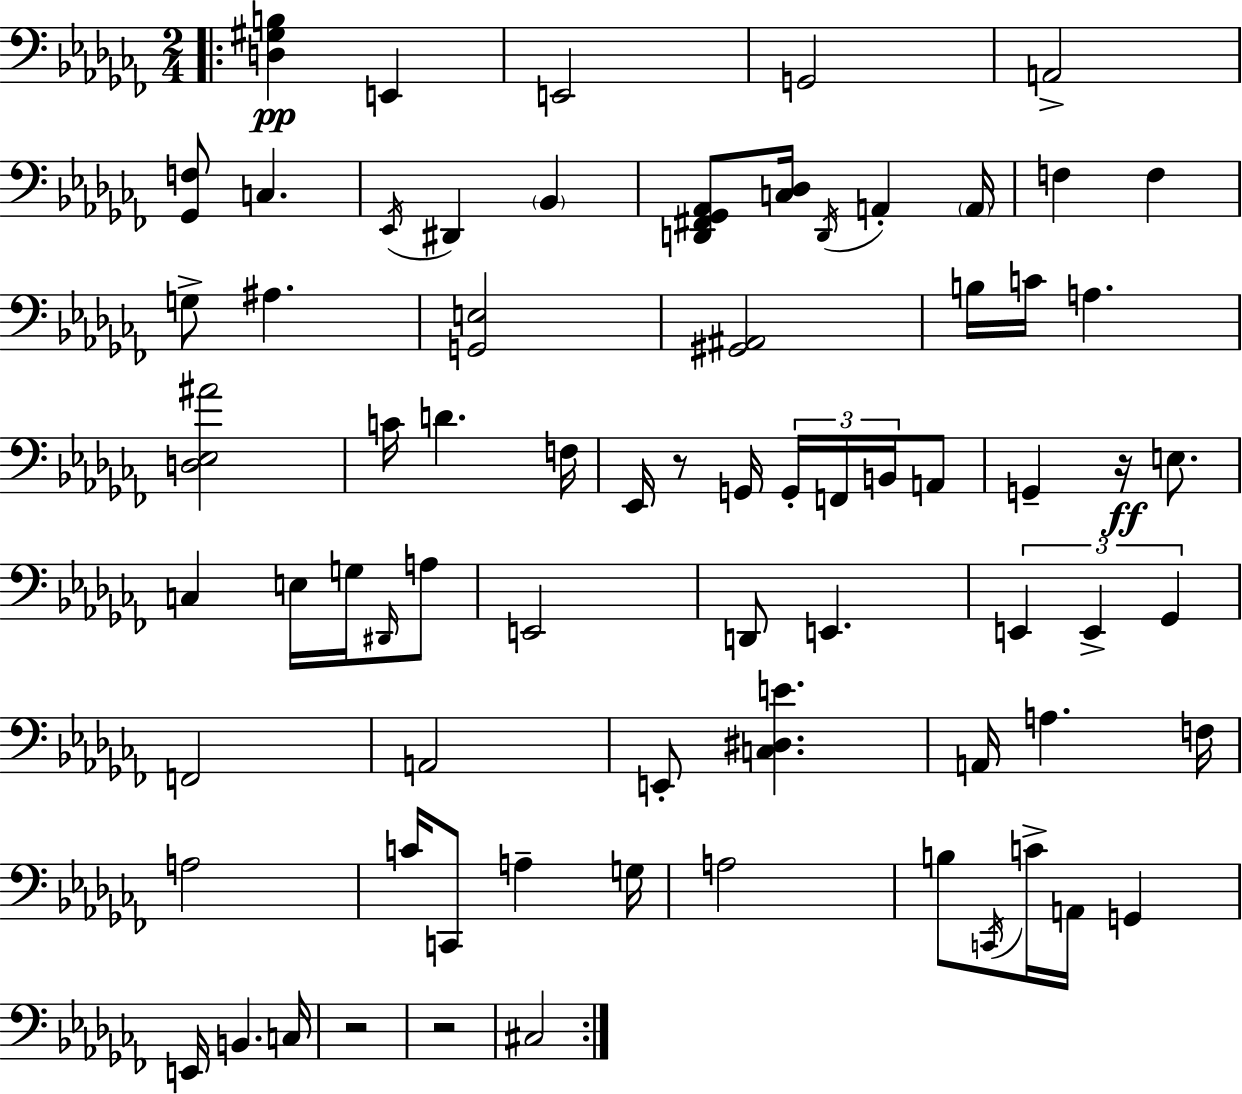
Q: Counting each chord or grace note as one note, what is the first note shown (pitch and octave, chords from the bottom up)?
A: [D3,G#3,B3]